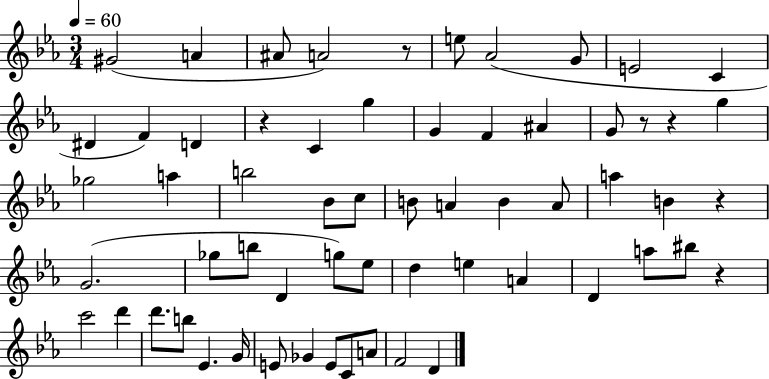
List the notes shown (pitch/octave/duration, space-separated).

G#4/h A4/q A#4/e A4/h R/e E5/e Ab4/h G4/e E4/h C4/q D#4/q F4/q D4/q R/q C4/q G5/q G4/q F4/q A#4/q G4/e R/e R/q G5/q Gb5/h A5/q B5/h Bb4/e C5/e B4/e A4/q B4/q A4/e A5/q B4/q R/q G4/h. Gb5/e B5/e D4/q G5/e Eb5/e D5/q E5/q A4/q D4/q A5/e B#5/e R/q C6/h D6/q D6/e. B5/e Eb4/q. G4/s E4/e Gb4/q E4/e C4/e A4/e F4/h D4/q